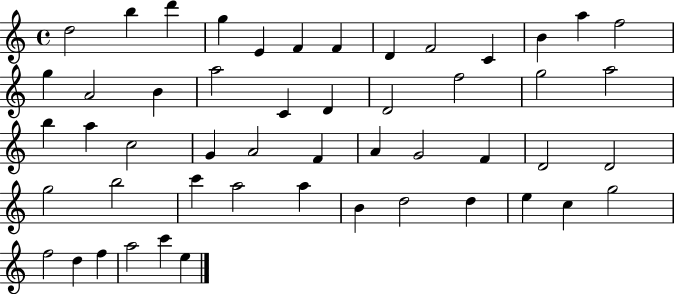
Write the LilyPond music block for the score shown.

{
  \clef treble
  \time 4/4
  \defaultTimeSignature
  \key c \major
  d''2 b''4 d'''4 | g''4 e'4 f'4 f'4 | d'4 f'2 c'4 | b'4 a''4 f''2 | \break g''4 a'2 b'4 | a''2 c'4 d'4 | d'2 f''2 | g''2 a''2 | \break b''4 a''4 c''2 | g'4 a'2 f'4 | a'4 g'2 f'4 | d'2 d'2 | \break g''2 b''2 | c'''4 a''2 a''4 | b'4 d''2 d''4 | e''4 c''4 g''2 | \break f''2 d''4 f''4 | a''2 c'''4 e''4 | \bar "|."
}